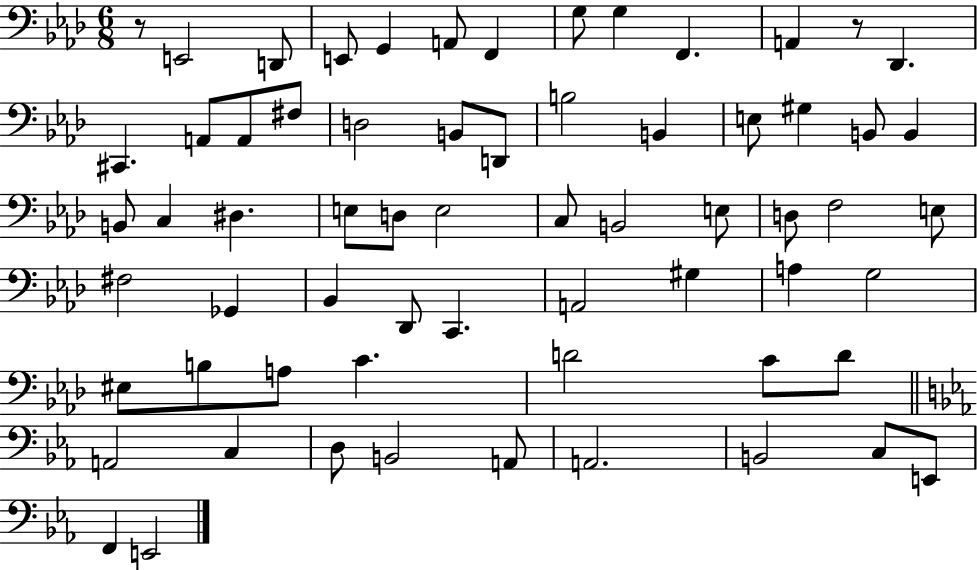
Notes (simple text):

R/e E2/h D2/e E2/e G2/q A2/e F2/q G3/e G3/q F2/q. A2/q R/e Db2/q. C#2/q. A2/e A2/e F#3/e D3/h B2/e D2/e B3/h B2/q E3/e G#3/q B2/e B2/q B2/e C3/q D#3/q. E3/e D3/e E3/h C3/e B2/h E3/e D3/e F3/h E3/e F#3/h Gb2/q Bb2/q Db2/e C2/q. A2/h G#3/q A3/q G3/h E#3/e B3/e A3/e C4/q. D4/h C4/e D4/e A2/h C3/q D3/e B2/h A2/e A2/h. B2/h C3/e E2/e F2/q E2/h